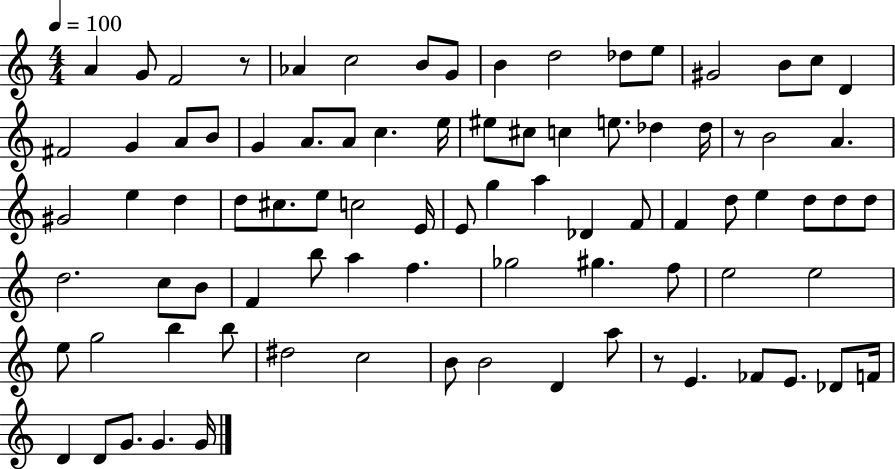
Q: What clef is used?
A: treble